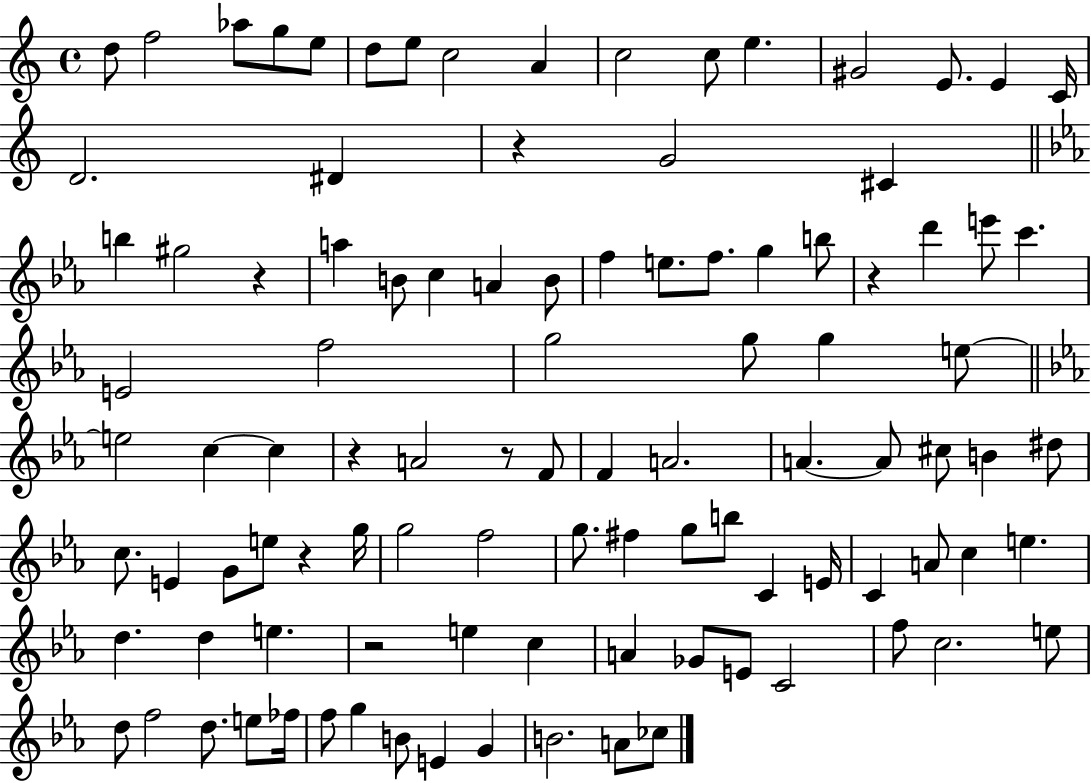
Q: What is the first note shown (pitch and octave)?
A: D5